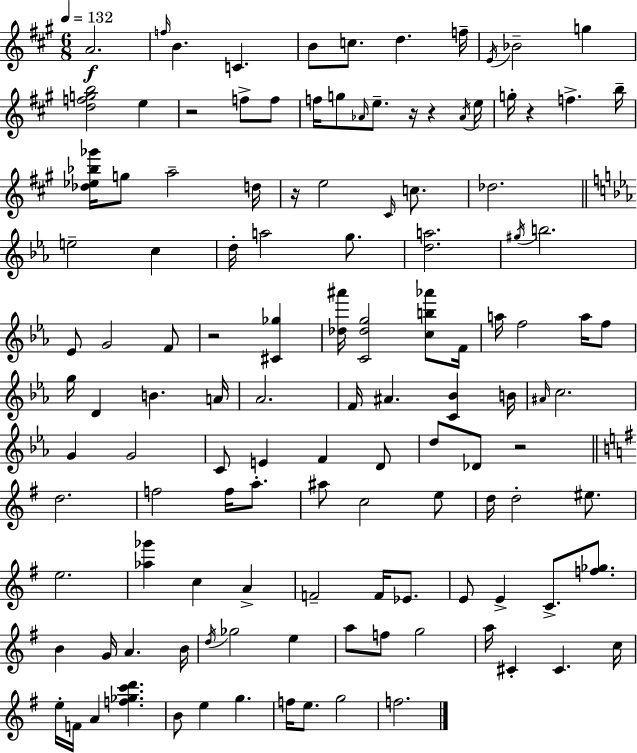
{
  \clef treble
  \numericTimeSignature
  \time 6/8
  \key a \major
  \tempo 4 = 132
  a'2.\f | \grace { f''16 } b'4. c'4. | b'8 c''8. d''4. f''16-- | \acciaccatura { e'16 } bes'2-- g''4 | \break <d'' f'' g'' b''>2 e''4 | r2 f''8-> f''8 | f''16 g''8 \grace { aes'16 } e''8.-- r16 r4 \acciaccatura { aes'16 } e''16 | g''16-. r4 f''4.-> b''16-- | \break <des'' ees'' bes'' ges'''>16 g''8 a''2-- d''16 | r16 e''2 \grace { cis'16 } c''8. | des''2. | \bar "||" \break \key ees \major e''2-- c''4 | d''16-. a''2 g''8. | <d'' a''>2. | \acciaccatura { gis''16 } b''2. | \break ees'8 g'2 f'8 | r2 <cis' ges''>4 | <des'' ais'''>16 <c' des'' g''>2 <c'' b'' aes'''>8 f'16 | a''16 f''2 a''16 f''8 | \break g''16 d'4 b'4. a'16 | aes'2. | f'16 ais'4. <c' bes'>4 b'16 | \grace { ais'16 } c''2. | \break g'4 g'2 | c'8 e'4 f'4 d'8 | d''8 des'8 r2 | \bar "||" \break \key e \minor d''2. | f''2 f''16 a''8.-. | ais''8 c''2 e''8 | d''16 d''2-. eis''8. | \break e''2. | <aes'' ges'''>4 c''4 a'4-> | f'2-- f'16 ees'8. | e'8 e'4-> c'8.-> <f'' ges''>8. | \break b'4 g'16 a'4. b'16 | \acciaccatura { d''16 } ges''2 e''4 | a''8 f''8 g''2 | a''16 cis'4-. cis'4. c''16 | \break e''16-. f'16 a'4 <f'' ges'' c''' d'''>4. | b'8 e''4 g''4. | f''16 e''8. g''2 | f''2. | \break \bar "|."
}